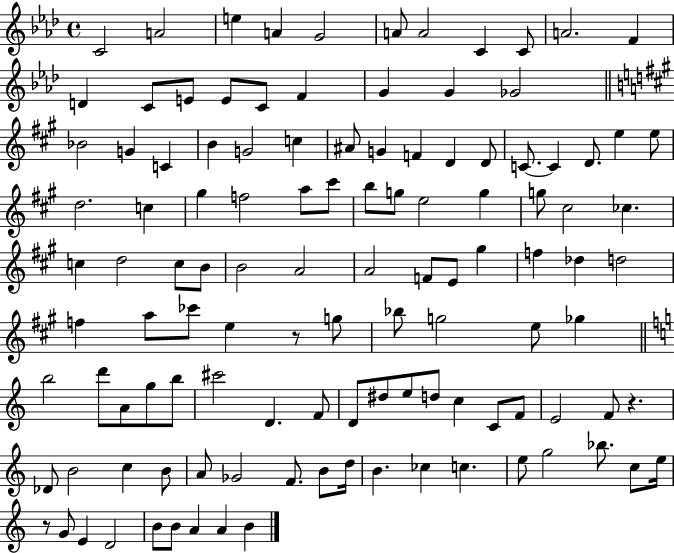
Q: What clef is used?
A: treble